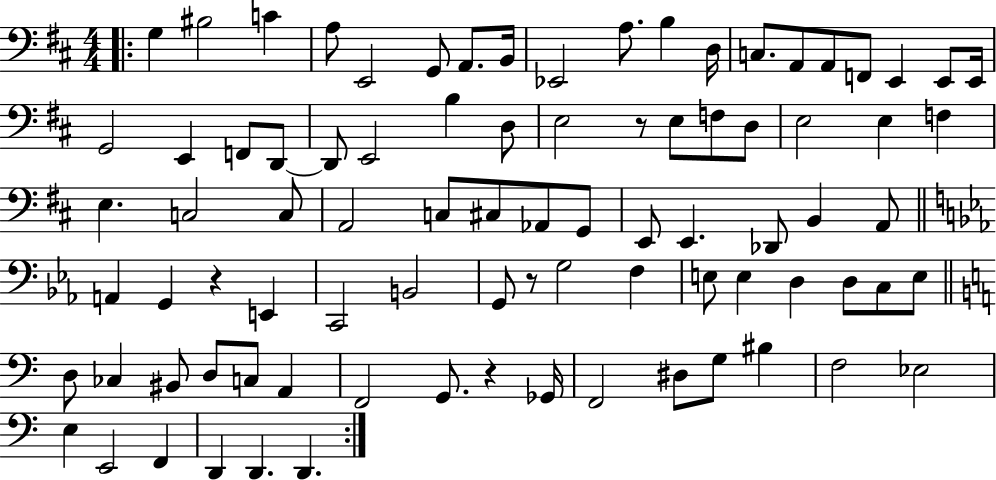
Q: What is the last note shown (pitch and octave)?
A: D2